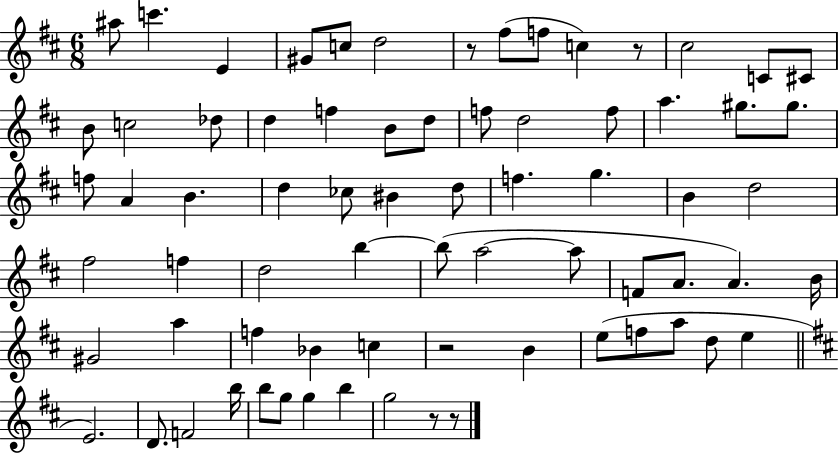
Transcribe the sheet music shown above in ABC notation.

X:1
T:
M:6/8
L:1/8
K:D
^a =c'3 E2 | ^G =c d4 | z (f =f =c2) z | c4 =C ^C |
B =c4 _d | d2 =f2 B d | =f d4 =f | a3 ^g3/2 ^g3/2 |
=f A2 B3 | d2 _c ^B2 d | =f3 g3 | B2 d4 |
f4 =f2 | d4 b2- | (b a4- a | =F A3/2 A3) B/2 |
^G4 a2 | =f2 _B2 =c2 | z4 B2 | (e =f a d e2 ||
K:D
E6) | D3/2 =F4 b/2 | b g g2 b2 | g4 z z |]